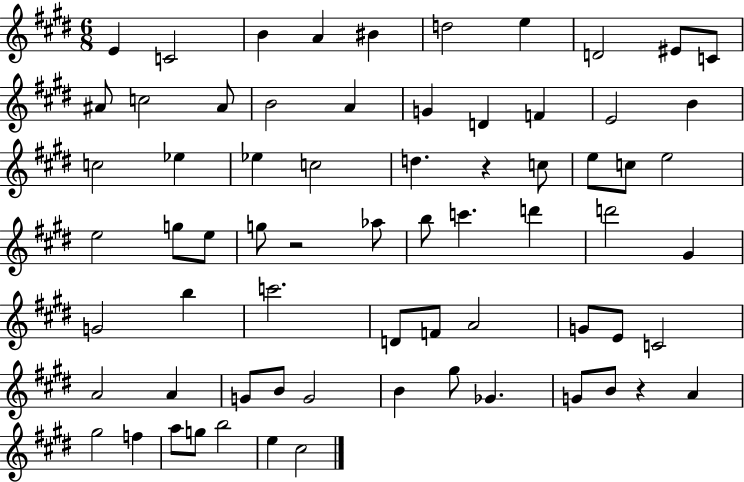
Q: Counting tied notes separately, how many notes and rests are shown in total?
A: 69